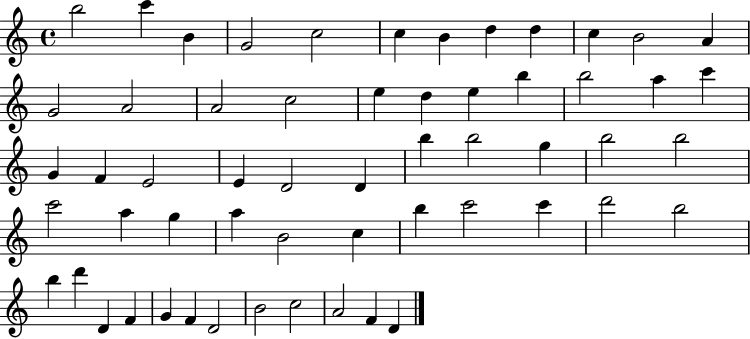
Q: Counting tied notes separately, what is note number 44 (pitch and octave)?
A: D6